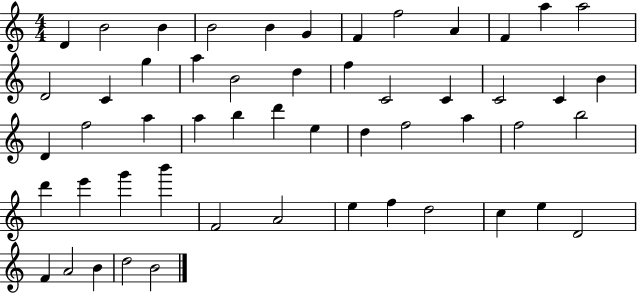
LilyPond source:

{
  \clef treble
  \numericTimeSignature
  \time 4/4
  \key c \major
  d'4 b'2 b'4 | b'2 b'4 g'4 | f'4 f''2 a'4 | f'4 a''4 a''2 | \break d'2 c'4 g''4 | a''4 b'2 d''4 | f''4 c'2 c'4 | c'2 c'4 b'4 | \break d'4 f''2 a''4 | a''4 b''4 d'''4 e''4 | d''4 f''2 a''4 | f''2 b''2 | \break d'''4 e'''4 g'''4 b'''4 | f'2 a'2 | e''4 f''4 d''2 | c''4 e''4 d'2 | \break f'4 a'2 b'4 | d''2 b'2 | \bar "|."
}